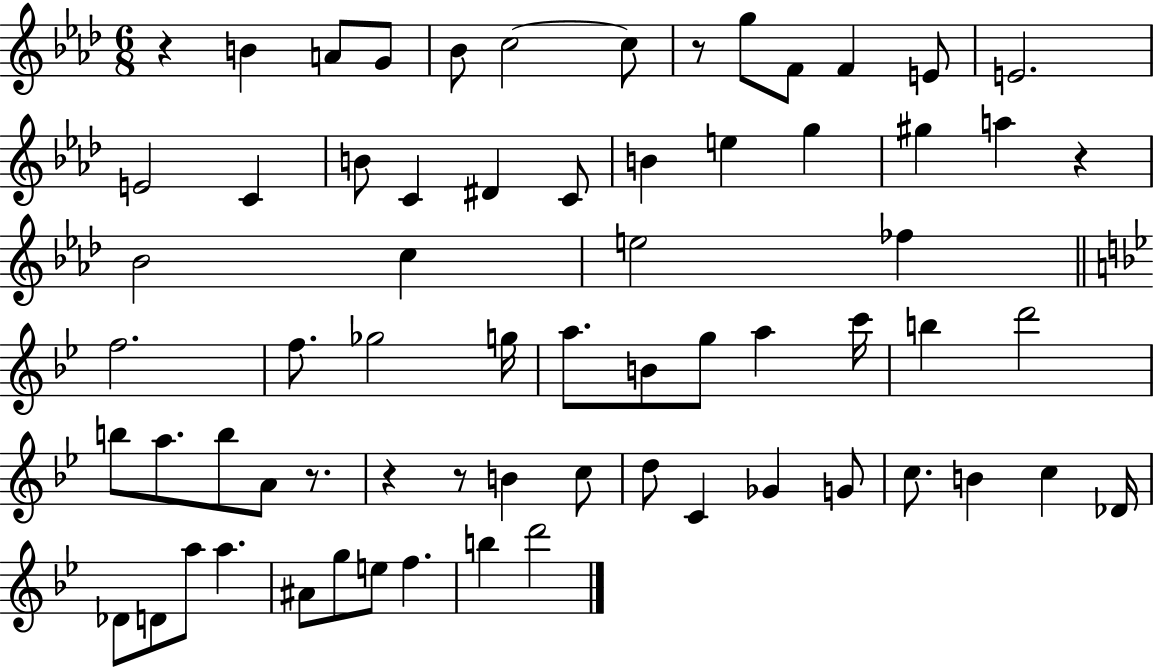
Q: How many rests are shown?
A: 6